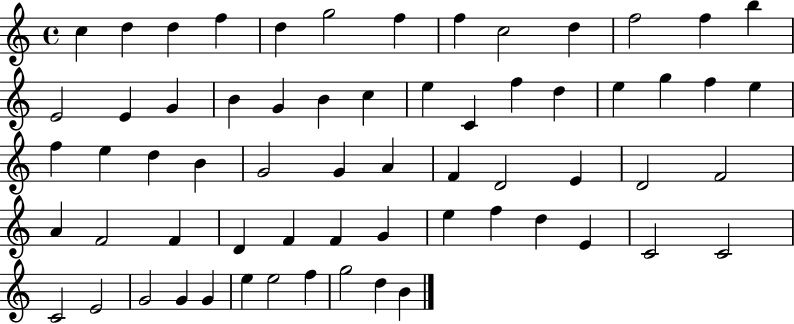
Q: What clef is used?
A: treble